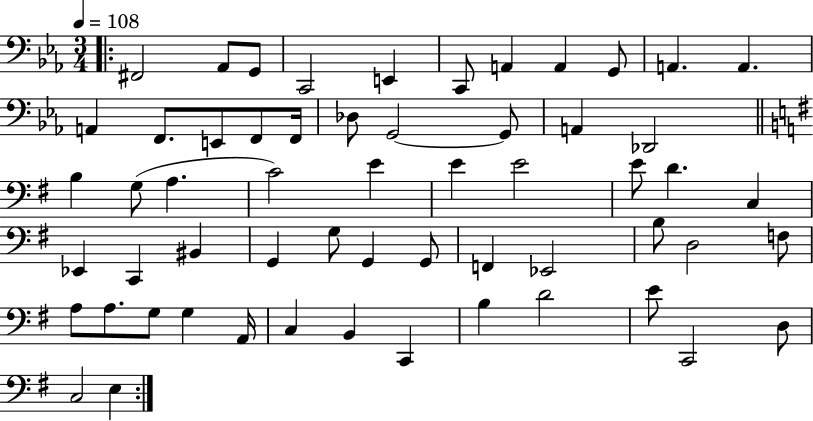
{
  \clef bass
  \numericTimeSignature
  \time 3/4
  \key ees \major
  \tempo 4 = 108
  \repeat volta 2 { \bar ".|:" fis,2 aes,8 g,8 | c,2 e,4 | c,8 a,4 a,4 g,8 | a,4. a,4. | \break a,4 f,8. e,8 f,8 f,16 | des8 g,2~ g,8 | a,4 des,2 | \bar "||" \break \key g \major b4 g8( a4. | c'2) e'4 | e'4 e'2 | e'8 d'4. c4 | \break ees,4 c,4 bis,4 | g,4 g8 g,4 g,8 | f,4 ees,2 | b8 d2 f8 | \break a8 a8. g8 g4 a,16 | c4 b,4 c,4 | b4 d'2 | e'8 c,2 d8 | \break c2 e4 | }
}